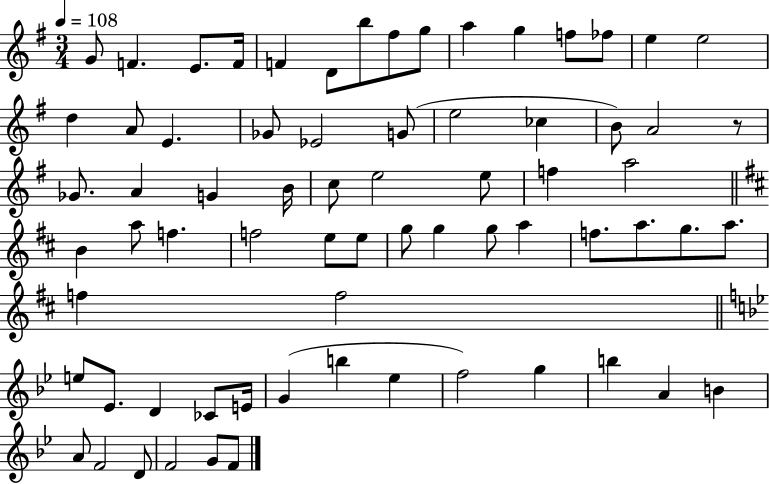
{
  \clef treble
  \numericTimeSignature
  \time 3/4
  \key g \major
  \tempo 4 = 108
  g'8 f'4. e'8. f'16 | f'4 d'8 b''8 fis''8 g''8 | a''4 g''4 f''8 fes''8 | e''4 e''2 | \break d''4 a'8 e'4. | ges'8 ees'2 g'8( | e''2 ces''4 | b'8) a'2 r8 | \break ges'8. a'4 g'4 b'16 | c''8 e''2 e''8 | f''4 a''2 | \bar "||" \break \key d \major b'4 a''8 f''4. | f''2 e''8 e''8 | g''8 g''4 g''8 a''4 | f''8. a''8. g''8. a''8. | \break f''4 f''2 | \bar "||" \break \key bes \major e''8 ees'8. d'4 ces'8 e'16 | g'4( b''4 ees''4 | f''2) g''4 | b''4 a'4 b'4 | \break a'8 f'2 d'8 | f'2 g'8 f'8 | \bar "|."
}